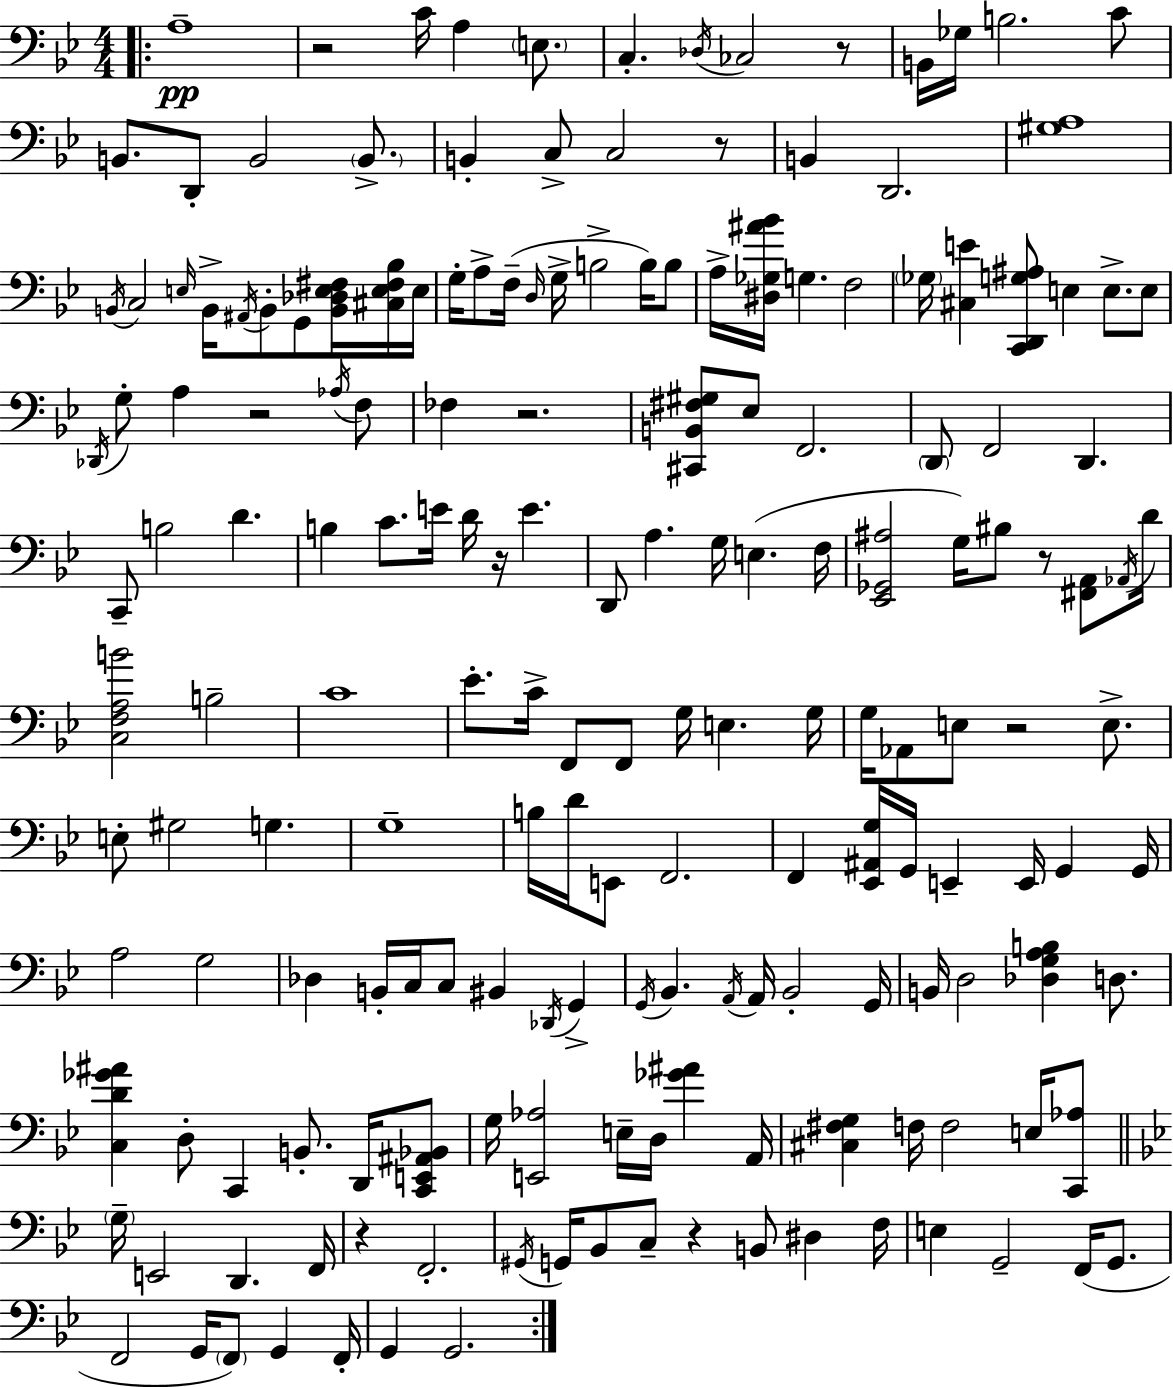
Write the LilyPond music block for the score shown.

{
  \clef bass
  \numericTimeSignature
  \time 4/4
  \key bes \major
  \repeat volta 2 { \bar ".|:" a1--\pp | r2 c'16 a4 \parenthesize e8. | c4.-. \acciaccatura { des16 } ces2 r8 | b,16 ges16 b2. c'8 | \break b,8. d,8-. b,2 \parenthesize b,8.-> | b,4-. c8-> c2 r8 | b,4 d,2. | <gis a>1 | \break \acciaccatura { b,16 } c2 \grace { e16 } b,16-> \acciaccatura { ais,16 } b,8-. g,8 <b, des e fis>16 <cis e fis bes>16 e16 | g16-. a8-> f16--( \grace { d16 } g16-> b2-> b16) b8 | a16-> <dis ges ais' bes'>16 g4. f2 | \parenthesize ges16 <cis e'>4 <c, d, g ais>8 e4 e8.-> e8 | \break \acciaccatura { des,16 } g8-. a4 r2 \acciaccatura { aes16 } f8 | fes4 r2. | <cis, b, fis gis>8 ees8 f,2. | \parenthesize d,8 f,2 d,4. | \break c,8-- b2 d'4. | b4 c'8. e'16 d'16 r16 e'4. | d,8 a4. g16 e4.( f16 | <ees, ges, ais>2 g16) bis8 r8 <fis, a,>8 \acciaccatura { aes,16 } d'16 | \break <c f a b'>2 b2-- | c'1 | ees'8.-. c'16-> f,8 f,8 g16 e4. g16 | g16 aes,8 e8 r2 e8.-> | \break e8-. gis2 g4. | g1-- | b16 d'16 e,8 f,2. | f,4 <ees, ais, g>16 g,16 e,4-- e,16 g,4 g,16 | \break a2 g2 | des4 b,16-. c16 c8 bis,4 \acciaccatura { des,16 } g,4-> | \acciaccatura { g,16 } bes,4. \acciaccatura { a,16 } a,16 bes,2-. g,16 | b,16 d2 <des g a b>4 d8. | \break <c d' ges' ais'>4 d8-. c,4 b,8.-. d,16 <c, e, ais, bes,>8 | g16 <e, aes>2 e16-- d16 <ges' ais'>4 a,16 | <cis fis g>4 f16 f2 e16 <c, aes>8 | \bar "||" \break \key bes \major \parenthesize g16-- e,2 d,4. f,16 | r4 f,2.-. | \acciaccatura { gis,16 } g,16 bes,8 c8-- r4 b,8 dis4 f16 | e4 g,2-- f,16( g,8. | \break f,2 g,16 \parenthesize f,8) g,4 f,16-. | g,4 g,2. | }
}